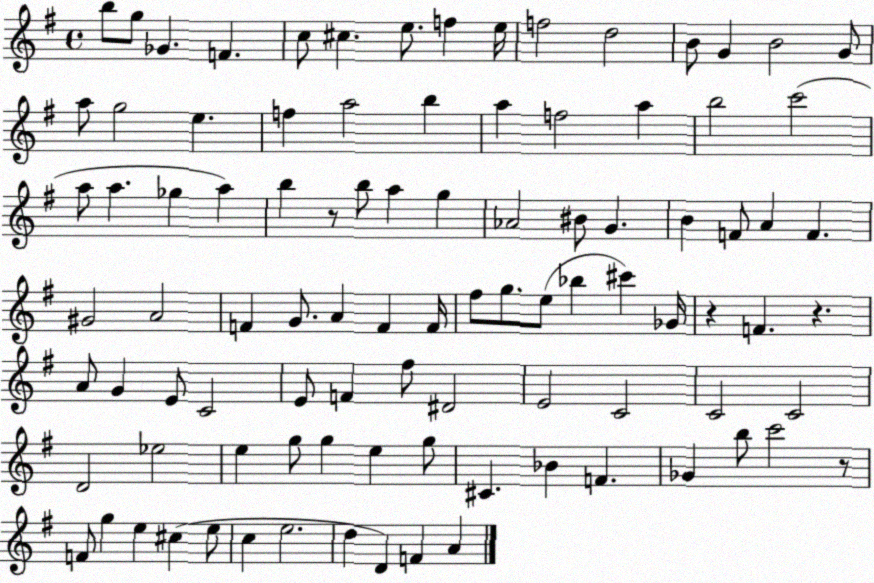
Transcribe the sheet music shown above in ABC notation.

X:1
T:
M:C
L:1/8
K:G
b g _G3 =F3 | c ^c3 e3/2 =f2 e/2 | =f4 d4 | B G2 B4 G |
a g4 e3 | =f2 a4 b2 | a2 =f4 a2 | b4 (c'4 |
a a3 _g2 a2) | b2 z b a2 g2 | _A4 ^B G3 | B2 =F A2 =F3 |
^G4 A4 | =F2 G3/2 A2 =F2 =F/2 | f g3/2 (e _b2 ^c'2) _G/2 | z2 =F3 z3 |
A G2 E C4 | E =F2 ^f ^D4 | E4 C4 | C4 C4 |
D4 _e4 | e2 g g2 e2 g | ^C3 _B2 =F3 | _G2 b c'4 z |
=F g2 e2 (^c2 e | c2 e6 | d2 D2) =F2 A2 |]